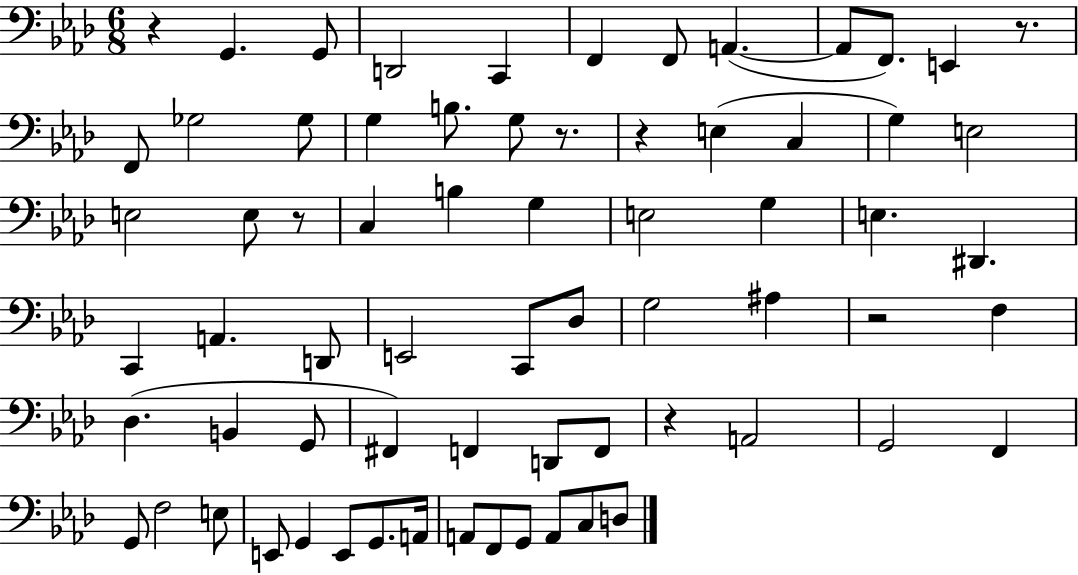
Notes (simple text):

R/q G2/q. G2/e D2/h C2/q F2/q F2/e A2/q. A2/e F2/e. E2/q R/e. F2/e Gb3/h Gb3/e G3/q B3/e. G3/e R/e. R/q E3/q C3/q G3/q E3/h E3/h E3/e R/e C3/q B3/q G3/q E3/h G3/q E3/q. D#2/q. C2/q A2/q. D2/e E2/h C2/e Db3/e G3/h A#3/q R/h F3/q Db3/q. B2/q G2/e F#2/q F2/q D2/e F2/e R/q A2/h G2/h F2/q G2/e F3/h E3/e E2/e G2/q E2/e G2/e. A2/s A2/e F2/e G2/e A2/e C3/e D3/e